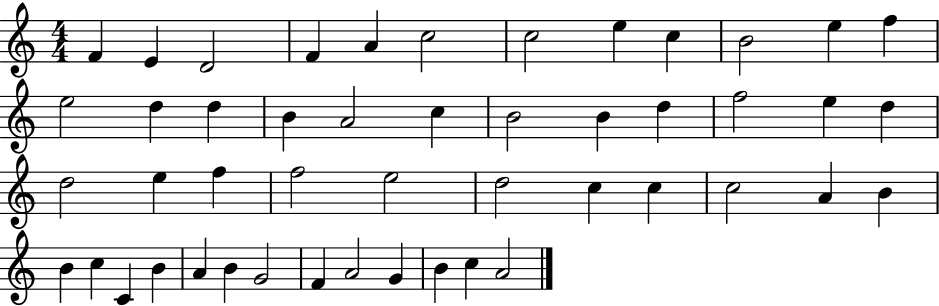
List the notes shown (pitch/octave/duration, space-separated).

F4/q E4/q D4/h F4/q A4/q C5/h C5/h E5/q C5/q B4/h E5/q F5/q E5/h D5/q D5/q B4/q A4/h C5/q B4/h B4/q D5/q F5/h E5/q D5/q D5/h E5/q F5/q F5/h E5/h D5/h C5/q C5/q C5/h A4/q B4/q B4/q C5/q C4/q B4/q A4/q B4/q G4/h F4/q A4/h G4/q B4/q C5/q A4/h